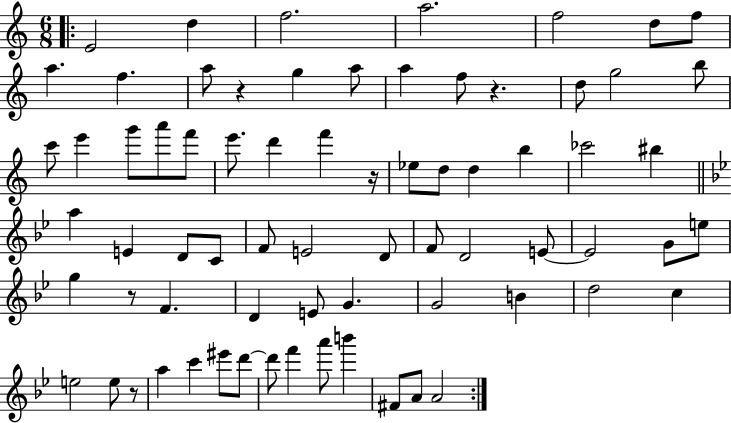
X:1
T:
M:6/8
L:1/8
K:C
|: E4 d2 | f6 | a6 | f4 d f |
a3 f3 | a z2 g2 a | a2 f z3 | d g4 b |
c' e'2 g' a' f' | e'3/2 d'2 f'2 z/2 | _e d d2 b2 | _c'4 ^b2 ||
K:Gm
a2 =E2 D C | F =E4 D | F D4 =E- | =E4 G =e |
g2 z F3 | D2 =E G3 | G4 =B2 | d4 c2 |
=e4 =e z | a2 c'2 ^e' d'- | d' f'2 a' =b'2 | ^F A A4 :|